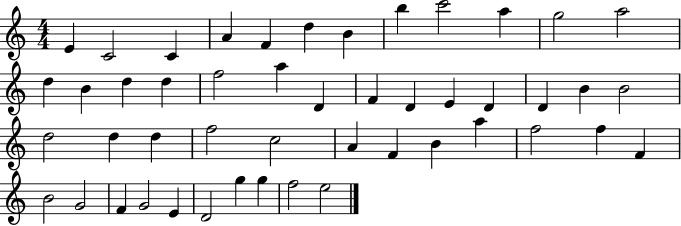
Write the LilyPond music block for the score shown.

{
  \clef treble
  \numericTimeSignature
  \time 4/4
  \key c \major
  e'4 c'2 c'4 | a'4 f'4 d''4 b'4 | b''4 c'''2 a''4 | g''2 a''2 | \break d''4 b'4 d''4 d''4 | f''2 a''4 d'4 | f'4 d'4 e'4 d'4 | d'4 b'4 b'2 | \break d''2 d''4 d''4 | f''2 c''2 | a'4 f'4 b'4 a''4 | f''2 f''4 f'4 | \break b'2 g'2 | f'4 g'2 e'4 | d'2 g''4 g''4 | f''2 e''2 | \break \bar "|."
}